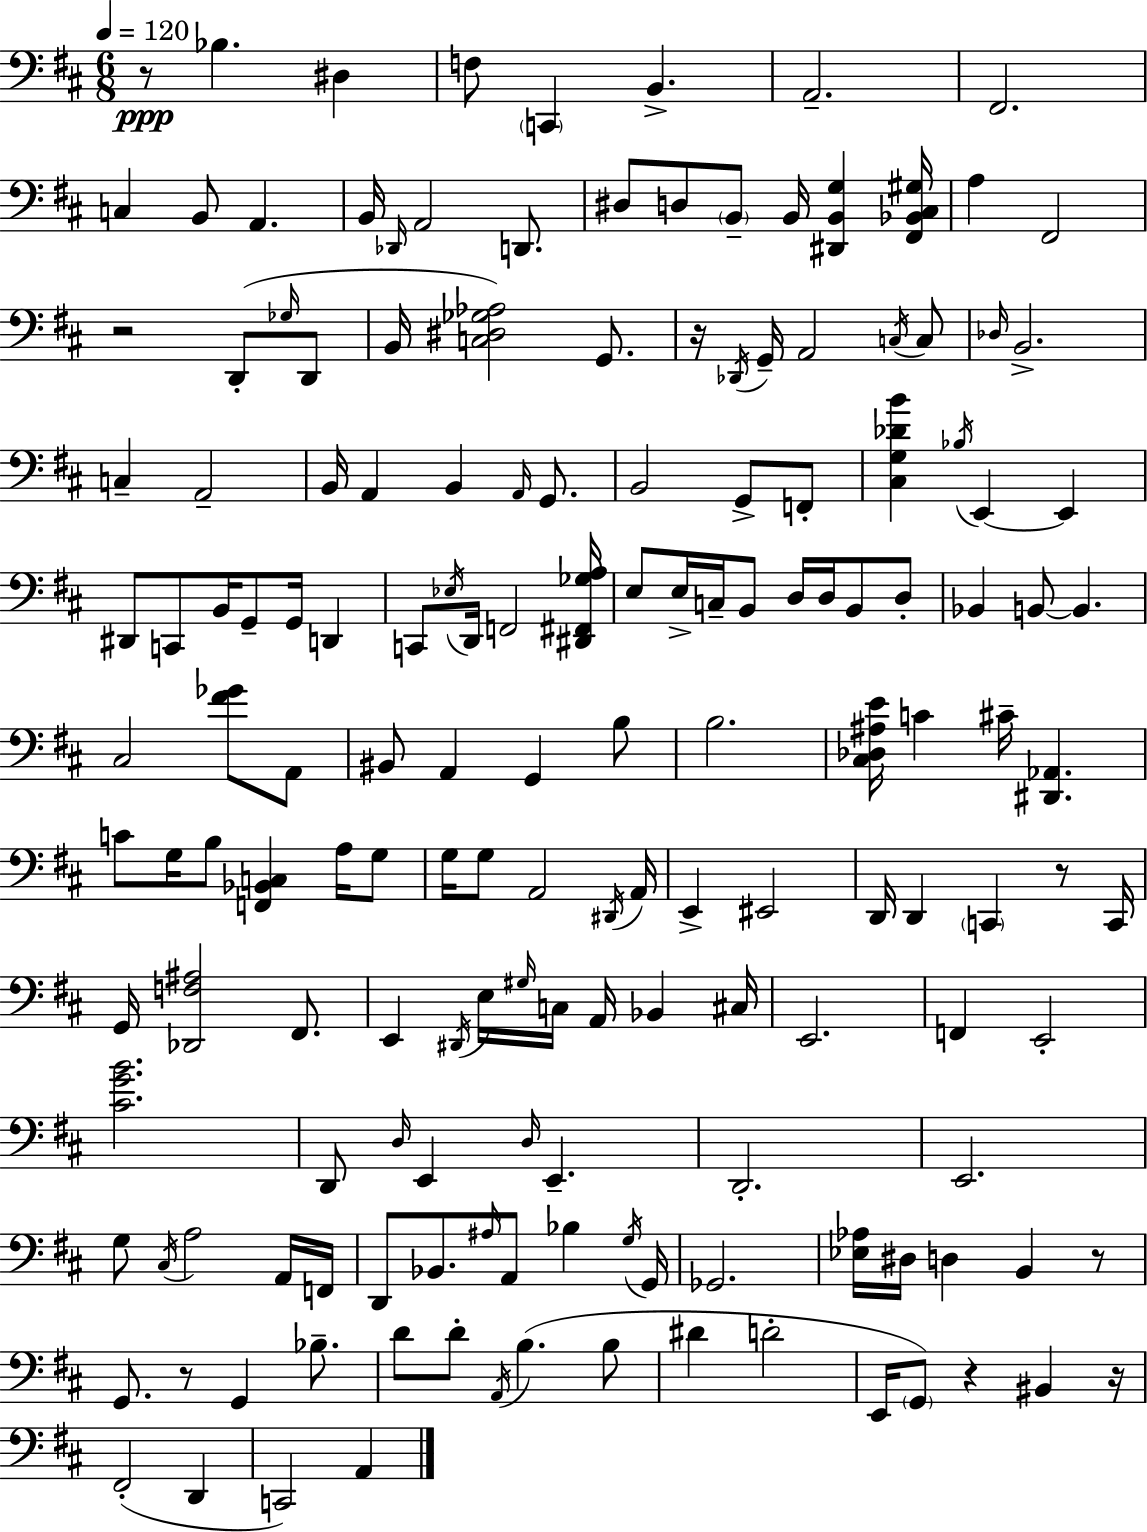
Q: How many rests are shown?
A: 8